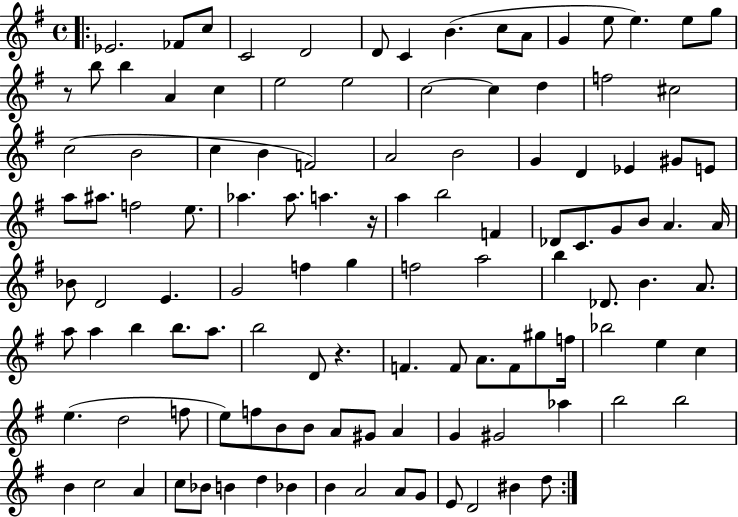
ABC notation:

X:1
T:
M:C
L:1/8
K:G
|: _E6 _F c | C4 D4 | D C2 (B3 c A | G2 e e3) e g |
z b b2 A2 c2 | e4 e4 | c4- c2 d2 | =f4 ^c4 |
(c4 B4 | c2 B2 =F4) | A4 B4 | G2 D2 _E2 ^G =E |
a ^a3/2 =f4 e3/2 | _a3 _a3/2 =a3 z/2 | a2 b4 =F2 | _D C3/2 G B A3 A/2 |
_B D4 E3 | G4 =f2 g2 | =f4 a4 | b2 _D3/2 B3 A3/2 |
a a2 b2 b3/2 a3/2 | b4 D z3 | =F3 =F A3/2 =F ^g =f/2 | _b4 e2 c2 |
(e3 d4 =f | e) =f B B A ^G A2 | G2 ^G4 _a2 | b4 b4 |
B2 c4 A2 | c _B =B2 d2 _B2 | B2 A4 A G | E D4 ^B2 d :|